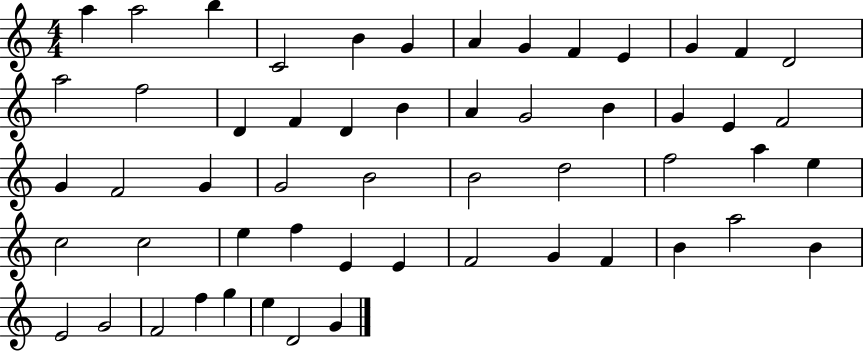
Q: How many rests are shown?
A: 0